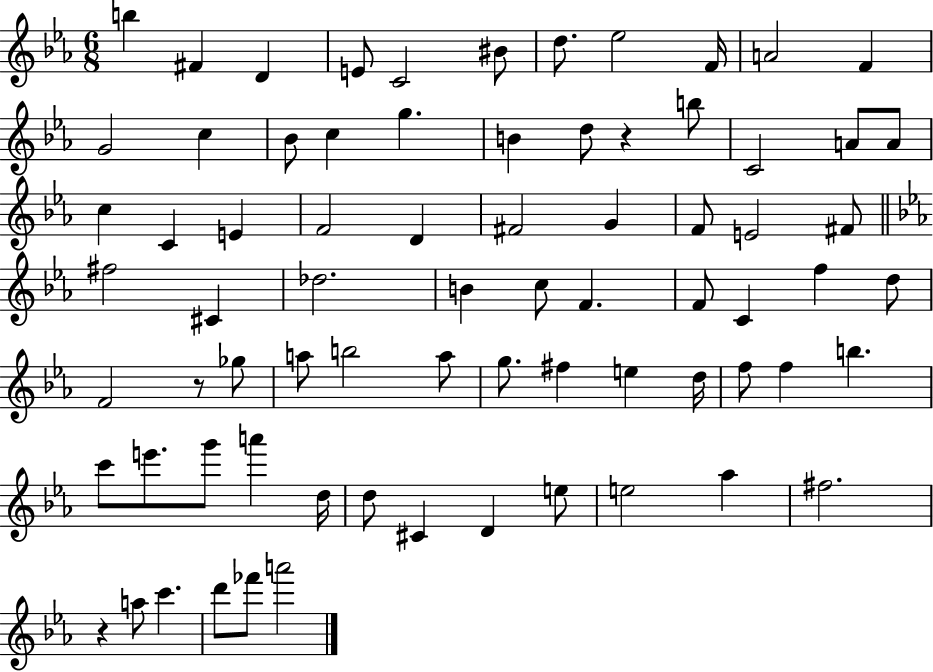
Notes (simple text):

B5/q F#4/q D4/q E4/e C4/h B#4/e D5/e. Eb5/h F4/s A4/h F4/q G4/h C5/q Bb4/e C5/q G5/q. B4/q D5/e R/q B5/e C4/h A4/e A4/e C5/q C4/q E4/q F4/h D4/q F#4/h G4/q F4/e E4/h F#4/e F#5/h C#4/q Db5/h. B4/q C5/e F4/q. F4/e C4/q F5/q D5/e F4/h R/e Gb5/e A5/e B5/h A5/e G5/e. F#5/q E5/q D5/s F5/e F5/q B5/q. C6/e E6/e. G6/e A6/q D5/s D5/e C#4/q D4/q E5/e E5/h Ab5/q F#5/h. R/q A5/e C6/q. D6/e Fb6/e A6/h